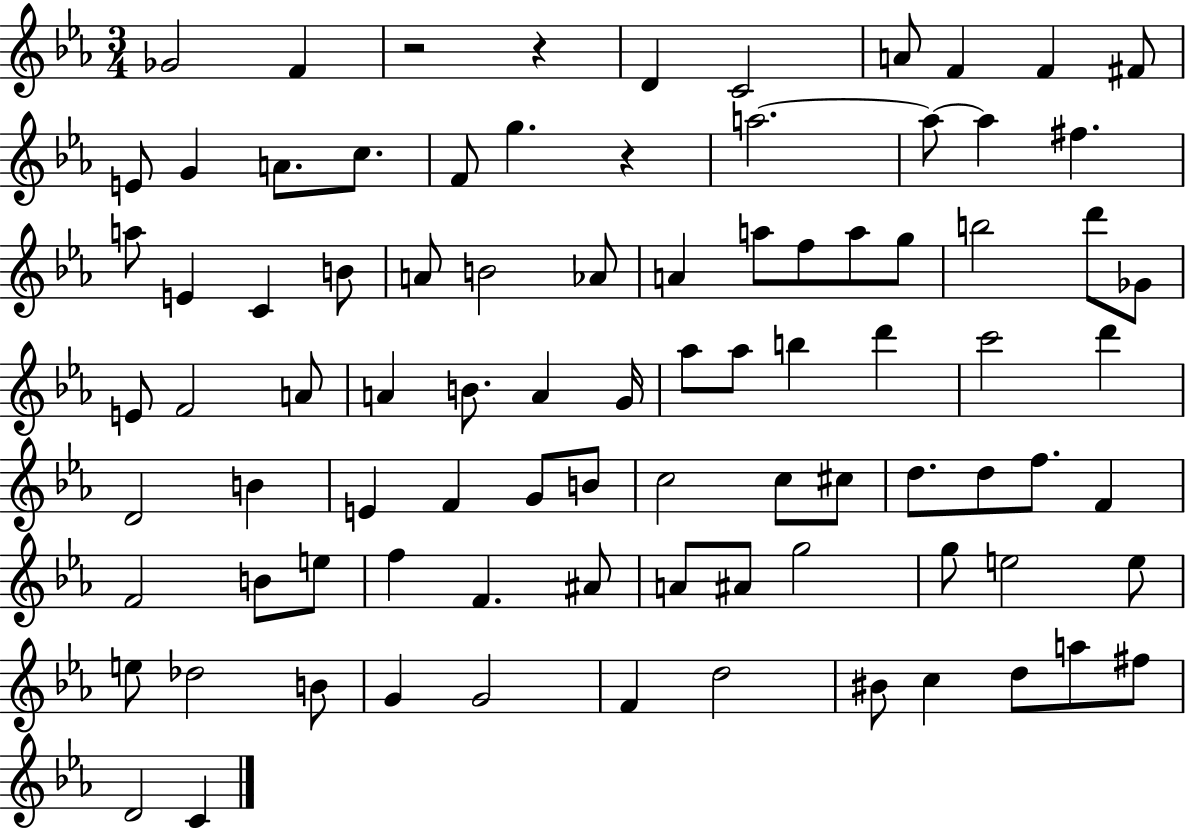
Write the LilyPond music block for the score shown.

{
  \clef treble
  \numericTimeSignature
  \time 3/4
  \key ees \major
  ges'2 f'4 | r2 r4 | d'4 c'2 | a'8 f'4 f'4 fis'8 | \break e'8 g'4 a'8. c''8. | f'8 g''4. r4 | a''2.~ | a''8~ a''4 fis''4. | \break a''8 e'4 c'4 b'8 | a'8 b'2 aes'8 | a'4 a''8 f''8 a''8 g''8 | b''2 d'''8 ges'8 | \break e'8 f'2 a'8 | a'4 b'8. a'4 g'16 | aes''8 aes''8 b''4 d'''4 | c'''2 d'''4 | \break d'2 b'4 | e'4 f'4 g'8 b'8 | c''2 c''8 cis''8 | d''8. d''8 f''8. f'4 | \break f'2 b'8 e''8 | f''4 f'4. ais'8 | a'8 ais'8 g''2 | g''8 e''2 e''8 | \break e''8 des''2 b'8 | g'4 g'2 | f'4 d''2 | bis'8 c''4 d''8 a''8 fis''8 | \break d'2 c'4 | \bar "|."
}